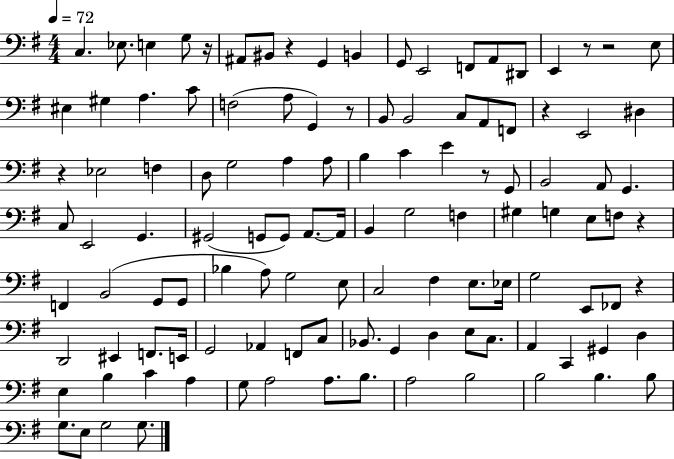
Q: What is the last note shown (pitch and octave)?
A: G3